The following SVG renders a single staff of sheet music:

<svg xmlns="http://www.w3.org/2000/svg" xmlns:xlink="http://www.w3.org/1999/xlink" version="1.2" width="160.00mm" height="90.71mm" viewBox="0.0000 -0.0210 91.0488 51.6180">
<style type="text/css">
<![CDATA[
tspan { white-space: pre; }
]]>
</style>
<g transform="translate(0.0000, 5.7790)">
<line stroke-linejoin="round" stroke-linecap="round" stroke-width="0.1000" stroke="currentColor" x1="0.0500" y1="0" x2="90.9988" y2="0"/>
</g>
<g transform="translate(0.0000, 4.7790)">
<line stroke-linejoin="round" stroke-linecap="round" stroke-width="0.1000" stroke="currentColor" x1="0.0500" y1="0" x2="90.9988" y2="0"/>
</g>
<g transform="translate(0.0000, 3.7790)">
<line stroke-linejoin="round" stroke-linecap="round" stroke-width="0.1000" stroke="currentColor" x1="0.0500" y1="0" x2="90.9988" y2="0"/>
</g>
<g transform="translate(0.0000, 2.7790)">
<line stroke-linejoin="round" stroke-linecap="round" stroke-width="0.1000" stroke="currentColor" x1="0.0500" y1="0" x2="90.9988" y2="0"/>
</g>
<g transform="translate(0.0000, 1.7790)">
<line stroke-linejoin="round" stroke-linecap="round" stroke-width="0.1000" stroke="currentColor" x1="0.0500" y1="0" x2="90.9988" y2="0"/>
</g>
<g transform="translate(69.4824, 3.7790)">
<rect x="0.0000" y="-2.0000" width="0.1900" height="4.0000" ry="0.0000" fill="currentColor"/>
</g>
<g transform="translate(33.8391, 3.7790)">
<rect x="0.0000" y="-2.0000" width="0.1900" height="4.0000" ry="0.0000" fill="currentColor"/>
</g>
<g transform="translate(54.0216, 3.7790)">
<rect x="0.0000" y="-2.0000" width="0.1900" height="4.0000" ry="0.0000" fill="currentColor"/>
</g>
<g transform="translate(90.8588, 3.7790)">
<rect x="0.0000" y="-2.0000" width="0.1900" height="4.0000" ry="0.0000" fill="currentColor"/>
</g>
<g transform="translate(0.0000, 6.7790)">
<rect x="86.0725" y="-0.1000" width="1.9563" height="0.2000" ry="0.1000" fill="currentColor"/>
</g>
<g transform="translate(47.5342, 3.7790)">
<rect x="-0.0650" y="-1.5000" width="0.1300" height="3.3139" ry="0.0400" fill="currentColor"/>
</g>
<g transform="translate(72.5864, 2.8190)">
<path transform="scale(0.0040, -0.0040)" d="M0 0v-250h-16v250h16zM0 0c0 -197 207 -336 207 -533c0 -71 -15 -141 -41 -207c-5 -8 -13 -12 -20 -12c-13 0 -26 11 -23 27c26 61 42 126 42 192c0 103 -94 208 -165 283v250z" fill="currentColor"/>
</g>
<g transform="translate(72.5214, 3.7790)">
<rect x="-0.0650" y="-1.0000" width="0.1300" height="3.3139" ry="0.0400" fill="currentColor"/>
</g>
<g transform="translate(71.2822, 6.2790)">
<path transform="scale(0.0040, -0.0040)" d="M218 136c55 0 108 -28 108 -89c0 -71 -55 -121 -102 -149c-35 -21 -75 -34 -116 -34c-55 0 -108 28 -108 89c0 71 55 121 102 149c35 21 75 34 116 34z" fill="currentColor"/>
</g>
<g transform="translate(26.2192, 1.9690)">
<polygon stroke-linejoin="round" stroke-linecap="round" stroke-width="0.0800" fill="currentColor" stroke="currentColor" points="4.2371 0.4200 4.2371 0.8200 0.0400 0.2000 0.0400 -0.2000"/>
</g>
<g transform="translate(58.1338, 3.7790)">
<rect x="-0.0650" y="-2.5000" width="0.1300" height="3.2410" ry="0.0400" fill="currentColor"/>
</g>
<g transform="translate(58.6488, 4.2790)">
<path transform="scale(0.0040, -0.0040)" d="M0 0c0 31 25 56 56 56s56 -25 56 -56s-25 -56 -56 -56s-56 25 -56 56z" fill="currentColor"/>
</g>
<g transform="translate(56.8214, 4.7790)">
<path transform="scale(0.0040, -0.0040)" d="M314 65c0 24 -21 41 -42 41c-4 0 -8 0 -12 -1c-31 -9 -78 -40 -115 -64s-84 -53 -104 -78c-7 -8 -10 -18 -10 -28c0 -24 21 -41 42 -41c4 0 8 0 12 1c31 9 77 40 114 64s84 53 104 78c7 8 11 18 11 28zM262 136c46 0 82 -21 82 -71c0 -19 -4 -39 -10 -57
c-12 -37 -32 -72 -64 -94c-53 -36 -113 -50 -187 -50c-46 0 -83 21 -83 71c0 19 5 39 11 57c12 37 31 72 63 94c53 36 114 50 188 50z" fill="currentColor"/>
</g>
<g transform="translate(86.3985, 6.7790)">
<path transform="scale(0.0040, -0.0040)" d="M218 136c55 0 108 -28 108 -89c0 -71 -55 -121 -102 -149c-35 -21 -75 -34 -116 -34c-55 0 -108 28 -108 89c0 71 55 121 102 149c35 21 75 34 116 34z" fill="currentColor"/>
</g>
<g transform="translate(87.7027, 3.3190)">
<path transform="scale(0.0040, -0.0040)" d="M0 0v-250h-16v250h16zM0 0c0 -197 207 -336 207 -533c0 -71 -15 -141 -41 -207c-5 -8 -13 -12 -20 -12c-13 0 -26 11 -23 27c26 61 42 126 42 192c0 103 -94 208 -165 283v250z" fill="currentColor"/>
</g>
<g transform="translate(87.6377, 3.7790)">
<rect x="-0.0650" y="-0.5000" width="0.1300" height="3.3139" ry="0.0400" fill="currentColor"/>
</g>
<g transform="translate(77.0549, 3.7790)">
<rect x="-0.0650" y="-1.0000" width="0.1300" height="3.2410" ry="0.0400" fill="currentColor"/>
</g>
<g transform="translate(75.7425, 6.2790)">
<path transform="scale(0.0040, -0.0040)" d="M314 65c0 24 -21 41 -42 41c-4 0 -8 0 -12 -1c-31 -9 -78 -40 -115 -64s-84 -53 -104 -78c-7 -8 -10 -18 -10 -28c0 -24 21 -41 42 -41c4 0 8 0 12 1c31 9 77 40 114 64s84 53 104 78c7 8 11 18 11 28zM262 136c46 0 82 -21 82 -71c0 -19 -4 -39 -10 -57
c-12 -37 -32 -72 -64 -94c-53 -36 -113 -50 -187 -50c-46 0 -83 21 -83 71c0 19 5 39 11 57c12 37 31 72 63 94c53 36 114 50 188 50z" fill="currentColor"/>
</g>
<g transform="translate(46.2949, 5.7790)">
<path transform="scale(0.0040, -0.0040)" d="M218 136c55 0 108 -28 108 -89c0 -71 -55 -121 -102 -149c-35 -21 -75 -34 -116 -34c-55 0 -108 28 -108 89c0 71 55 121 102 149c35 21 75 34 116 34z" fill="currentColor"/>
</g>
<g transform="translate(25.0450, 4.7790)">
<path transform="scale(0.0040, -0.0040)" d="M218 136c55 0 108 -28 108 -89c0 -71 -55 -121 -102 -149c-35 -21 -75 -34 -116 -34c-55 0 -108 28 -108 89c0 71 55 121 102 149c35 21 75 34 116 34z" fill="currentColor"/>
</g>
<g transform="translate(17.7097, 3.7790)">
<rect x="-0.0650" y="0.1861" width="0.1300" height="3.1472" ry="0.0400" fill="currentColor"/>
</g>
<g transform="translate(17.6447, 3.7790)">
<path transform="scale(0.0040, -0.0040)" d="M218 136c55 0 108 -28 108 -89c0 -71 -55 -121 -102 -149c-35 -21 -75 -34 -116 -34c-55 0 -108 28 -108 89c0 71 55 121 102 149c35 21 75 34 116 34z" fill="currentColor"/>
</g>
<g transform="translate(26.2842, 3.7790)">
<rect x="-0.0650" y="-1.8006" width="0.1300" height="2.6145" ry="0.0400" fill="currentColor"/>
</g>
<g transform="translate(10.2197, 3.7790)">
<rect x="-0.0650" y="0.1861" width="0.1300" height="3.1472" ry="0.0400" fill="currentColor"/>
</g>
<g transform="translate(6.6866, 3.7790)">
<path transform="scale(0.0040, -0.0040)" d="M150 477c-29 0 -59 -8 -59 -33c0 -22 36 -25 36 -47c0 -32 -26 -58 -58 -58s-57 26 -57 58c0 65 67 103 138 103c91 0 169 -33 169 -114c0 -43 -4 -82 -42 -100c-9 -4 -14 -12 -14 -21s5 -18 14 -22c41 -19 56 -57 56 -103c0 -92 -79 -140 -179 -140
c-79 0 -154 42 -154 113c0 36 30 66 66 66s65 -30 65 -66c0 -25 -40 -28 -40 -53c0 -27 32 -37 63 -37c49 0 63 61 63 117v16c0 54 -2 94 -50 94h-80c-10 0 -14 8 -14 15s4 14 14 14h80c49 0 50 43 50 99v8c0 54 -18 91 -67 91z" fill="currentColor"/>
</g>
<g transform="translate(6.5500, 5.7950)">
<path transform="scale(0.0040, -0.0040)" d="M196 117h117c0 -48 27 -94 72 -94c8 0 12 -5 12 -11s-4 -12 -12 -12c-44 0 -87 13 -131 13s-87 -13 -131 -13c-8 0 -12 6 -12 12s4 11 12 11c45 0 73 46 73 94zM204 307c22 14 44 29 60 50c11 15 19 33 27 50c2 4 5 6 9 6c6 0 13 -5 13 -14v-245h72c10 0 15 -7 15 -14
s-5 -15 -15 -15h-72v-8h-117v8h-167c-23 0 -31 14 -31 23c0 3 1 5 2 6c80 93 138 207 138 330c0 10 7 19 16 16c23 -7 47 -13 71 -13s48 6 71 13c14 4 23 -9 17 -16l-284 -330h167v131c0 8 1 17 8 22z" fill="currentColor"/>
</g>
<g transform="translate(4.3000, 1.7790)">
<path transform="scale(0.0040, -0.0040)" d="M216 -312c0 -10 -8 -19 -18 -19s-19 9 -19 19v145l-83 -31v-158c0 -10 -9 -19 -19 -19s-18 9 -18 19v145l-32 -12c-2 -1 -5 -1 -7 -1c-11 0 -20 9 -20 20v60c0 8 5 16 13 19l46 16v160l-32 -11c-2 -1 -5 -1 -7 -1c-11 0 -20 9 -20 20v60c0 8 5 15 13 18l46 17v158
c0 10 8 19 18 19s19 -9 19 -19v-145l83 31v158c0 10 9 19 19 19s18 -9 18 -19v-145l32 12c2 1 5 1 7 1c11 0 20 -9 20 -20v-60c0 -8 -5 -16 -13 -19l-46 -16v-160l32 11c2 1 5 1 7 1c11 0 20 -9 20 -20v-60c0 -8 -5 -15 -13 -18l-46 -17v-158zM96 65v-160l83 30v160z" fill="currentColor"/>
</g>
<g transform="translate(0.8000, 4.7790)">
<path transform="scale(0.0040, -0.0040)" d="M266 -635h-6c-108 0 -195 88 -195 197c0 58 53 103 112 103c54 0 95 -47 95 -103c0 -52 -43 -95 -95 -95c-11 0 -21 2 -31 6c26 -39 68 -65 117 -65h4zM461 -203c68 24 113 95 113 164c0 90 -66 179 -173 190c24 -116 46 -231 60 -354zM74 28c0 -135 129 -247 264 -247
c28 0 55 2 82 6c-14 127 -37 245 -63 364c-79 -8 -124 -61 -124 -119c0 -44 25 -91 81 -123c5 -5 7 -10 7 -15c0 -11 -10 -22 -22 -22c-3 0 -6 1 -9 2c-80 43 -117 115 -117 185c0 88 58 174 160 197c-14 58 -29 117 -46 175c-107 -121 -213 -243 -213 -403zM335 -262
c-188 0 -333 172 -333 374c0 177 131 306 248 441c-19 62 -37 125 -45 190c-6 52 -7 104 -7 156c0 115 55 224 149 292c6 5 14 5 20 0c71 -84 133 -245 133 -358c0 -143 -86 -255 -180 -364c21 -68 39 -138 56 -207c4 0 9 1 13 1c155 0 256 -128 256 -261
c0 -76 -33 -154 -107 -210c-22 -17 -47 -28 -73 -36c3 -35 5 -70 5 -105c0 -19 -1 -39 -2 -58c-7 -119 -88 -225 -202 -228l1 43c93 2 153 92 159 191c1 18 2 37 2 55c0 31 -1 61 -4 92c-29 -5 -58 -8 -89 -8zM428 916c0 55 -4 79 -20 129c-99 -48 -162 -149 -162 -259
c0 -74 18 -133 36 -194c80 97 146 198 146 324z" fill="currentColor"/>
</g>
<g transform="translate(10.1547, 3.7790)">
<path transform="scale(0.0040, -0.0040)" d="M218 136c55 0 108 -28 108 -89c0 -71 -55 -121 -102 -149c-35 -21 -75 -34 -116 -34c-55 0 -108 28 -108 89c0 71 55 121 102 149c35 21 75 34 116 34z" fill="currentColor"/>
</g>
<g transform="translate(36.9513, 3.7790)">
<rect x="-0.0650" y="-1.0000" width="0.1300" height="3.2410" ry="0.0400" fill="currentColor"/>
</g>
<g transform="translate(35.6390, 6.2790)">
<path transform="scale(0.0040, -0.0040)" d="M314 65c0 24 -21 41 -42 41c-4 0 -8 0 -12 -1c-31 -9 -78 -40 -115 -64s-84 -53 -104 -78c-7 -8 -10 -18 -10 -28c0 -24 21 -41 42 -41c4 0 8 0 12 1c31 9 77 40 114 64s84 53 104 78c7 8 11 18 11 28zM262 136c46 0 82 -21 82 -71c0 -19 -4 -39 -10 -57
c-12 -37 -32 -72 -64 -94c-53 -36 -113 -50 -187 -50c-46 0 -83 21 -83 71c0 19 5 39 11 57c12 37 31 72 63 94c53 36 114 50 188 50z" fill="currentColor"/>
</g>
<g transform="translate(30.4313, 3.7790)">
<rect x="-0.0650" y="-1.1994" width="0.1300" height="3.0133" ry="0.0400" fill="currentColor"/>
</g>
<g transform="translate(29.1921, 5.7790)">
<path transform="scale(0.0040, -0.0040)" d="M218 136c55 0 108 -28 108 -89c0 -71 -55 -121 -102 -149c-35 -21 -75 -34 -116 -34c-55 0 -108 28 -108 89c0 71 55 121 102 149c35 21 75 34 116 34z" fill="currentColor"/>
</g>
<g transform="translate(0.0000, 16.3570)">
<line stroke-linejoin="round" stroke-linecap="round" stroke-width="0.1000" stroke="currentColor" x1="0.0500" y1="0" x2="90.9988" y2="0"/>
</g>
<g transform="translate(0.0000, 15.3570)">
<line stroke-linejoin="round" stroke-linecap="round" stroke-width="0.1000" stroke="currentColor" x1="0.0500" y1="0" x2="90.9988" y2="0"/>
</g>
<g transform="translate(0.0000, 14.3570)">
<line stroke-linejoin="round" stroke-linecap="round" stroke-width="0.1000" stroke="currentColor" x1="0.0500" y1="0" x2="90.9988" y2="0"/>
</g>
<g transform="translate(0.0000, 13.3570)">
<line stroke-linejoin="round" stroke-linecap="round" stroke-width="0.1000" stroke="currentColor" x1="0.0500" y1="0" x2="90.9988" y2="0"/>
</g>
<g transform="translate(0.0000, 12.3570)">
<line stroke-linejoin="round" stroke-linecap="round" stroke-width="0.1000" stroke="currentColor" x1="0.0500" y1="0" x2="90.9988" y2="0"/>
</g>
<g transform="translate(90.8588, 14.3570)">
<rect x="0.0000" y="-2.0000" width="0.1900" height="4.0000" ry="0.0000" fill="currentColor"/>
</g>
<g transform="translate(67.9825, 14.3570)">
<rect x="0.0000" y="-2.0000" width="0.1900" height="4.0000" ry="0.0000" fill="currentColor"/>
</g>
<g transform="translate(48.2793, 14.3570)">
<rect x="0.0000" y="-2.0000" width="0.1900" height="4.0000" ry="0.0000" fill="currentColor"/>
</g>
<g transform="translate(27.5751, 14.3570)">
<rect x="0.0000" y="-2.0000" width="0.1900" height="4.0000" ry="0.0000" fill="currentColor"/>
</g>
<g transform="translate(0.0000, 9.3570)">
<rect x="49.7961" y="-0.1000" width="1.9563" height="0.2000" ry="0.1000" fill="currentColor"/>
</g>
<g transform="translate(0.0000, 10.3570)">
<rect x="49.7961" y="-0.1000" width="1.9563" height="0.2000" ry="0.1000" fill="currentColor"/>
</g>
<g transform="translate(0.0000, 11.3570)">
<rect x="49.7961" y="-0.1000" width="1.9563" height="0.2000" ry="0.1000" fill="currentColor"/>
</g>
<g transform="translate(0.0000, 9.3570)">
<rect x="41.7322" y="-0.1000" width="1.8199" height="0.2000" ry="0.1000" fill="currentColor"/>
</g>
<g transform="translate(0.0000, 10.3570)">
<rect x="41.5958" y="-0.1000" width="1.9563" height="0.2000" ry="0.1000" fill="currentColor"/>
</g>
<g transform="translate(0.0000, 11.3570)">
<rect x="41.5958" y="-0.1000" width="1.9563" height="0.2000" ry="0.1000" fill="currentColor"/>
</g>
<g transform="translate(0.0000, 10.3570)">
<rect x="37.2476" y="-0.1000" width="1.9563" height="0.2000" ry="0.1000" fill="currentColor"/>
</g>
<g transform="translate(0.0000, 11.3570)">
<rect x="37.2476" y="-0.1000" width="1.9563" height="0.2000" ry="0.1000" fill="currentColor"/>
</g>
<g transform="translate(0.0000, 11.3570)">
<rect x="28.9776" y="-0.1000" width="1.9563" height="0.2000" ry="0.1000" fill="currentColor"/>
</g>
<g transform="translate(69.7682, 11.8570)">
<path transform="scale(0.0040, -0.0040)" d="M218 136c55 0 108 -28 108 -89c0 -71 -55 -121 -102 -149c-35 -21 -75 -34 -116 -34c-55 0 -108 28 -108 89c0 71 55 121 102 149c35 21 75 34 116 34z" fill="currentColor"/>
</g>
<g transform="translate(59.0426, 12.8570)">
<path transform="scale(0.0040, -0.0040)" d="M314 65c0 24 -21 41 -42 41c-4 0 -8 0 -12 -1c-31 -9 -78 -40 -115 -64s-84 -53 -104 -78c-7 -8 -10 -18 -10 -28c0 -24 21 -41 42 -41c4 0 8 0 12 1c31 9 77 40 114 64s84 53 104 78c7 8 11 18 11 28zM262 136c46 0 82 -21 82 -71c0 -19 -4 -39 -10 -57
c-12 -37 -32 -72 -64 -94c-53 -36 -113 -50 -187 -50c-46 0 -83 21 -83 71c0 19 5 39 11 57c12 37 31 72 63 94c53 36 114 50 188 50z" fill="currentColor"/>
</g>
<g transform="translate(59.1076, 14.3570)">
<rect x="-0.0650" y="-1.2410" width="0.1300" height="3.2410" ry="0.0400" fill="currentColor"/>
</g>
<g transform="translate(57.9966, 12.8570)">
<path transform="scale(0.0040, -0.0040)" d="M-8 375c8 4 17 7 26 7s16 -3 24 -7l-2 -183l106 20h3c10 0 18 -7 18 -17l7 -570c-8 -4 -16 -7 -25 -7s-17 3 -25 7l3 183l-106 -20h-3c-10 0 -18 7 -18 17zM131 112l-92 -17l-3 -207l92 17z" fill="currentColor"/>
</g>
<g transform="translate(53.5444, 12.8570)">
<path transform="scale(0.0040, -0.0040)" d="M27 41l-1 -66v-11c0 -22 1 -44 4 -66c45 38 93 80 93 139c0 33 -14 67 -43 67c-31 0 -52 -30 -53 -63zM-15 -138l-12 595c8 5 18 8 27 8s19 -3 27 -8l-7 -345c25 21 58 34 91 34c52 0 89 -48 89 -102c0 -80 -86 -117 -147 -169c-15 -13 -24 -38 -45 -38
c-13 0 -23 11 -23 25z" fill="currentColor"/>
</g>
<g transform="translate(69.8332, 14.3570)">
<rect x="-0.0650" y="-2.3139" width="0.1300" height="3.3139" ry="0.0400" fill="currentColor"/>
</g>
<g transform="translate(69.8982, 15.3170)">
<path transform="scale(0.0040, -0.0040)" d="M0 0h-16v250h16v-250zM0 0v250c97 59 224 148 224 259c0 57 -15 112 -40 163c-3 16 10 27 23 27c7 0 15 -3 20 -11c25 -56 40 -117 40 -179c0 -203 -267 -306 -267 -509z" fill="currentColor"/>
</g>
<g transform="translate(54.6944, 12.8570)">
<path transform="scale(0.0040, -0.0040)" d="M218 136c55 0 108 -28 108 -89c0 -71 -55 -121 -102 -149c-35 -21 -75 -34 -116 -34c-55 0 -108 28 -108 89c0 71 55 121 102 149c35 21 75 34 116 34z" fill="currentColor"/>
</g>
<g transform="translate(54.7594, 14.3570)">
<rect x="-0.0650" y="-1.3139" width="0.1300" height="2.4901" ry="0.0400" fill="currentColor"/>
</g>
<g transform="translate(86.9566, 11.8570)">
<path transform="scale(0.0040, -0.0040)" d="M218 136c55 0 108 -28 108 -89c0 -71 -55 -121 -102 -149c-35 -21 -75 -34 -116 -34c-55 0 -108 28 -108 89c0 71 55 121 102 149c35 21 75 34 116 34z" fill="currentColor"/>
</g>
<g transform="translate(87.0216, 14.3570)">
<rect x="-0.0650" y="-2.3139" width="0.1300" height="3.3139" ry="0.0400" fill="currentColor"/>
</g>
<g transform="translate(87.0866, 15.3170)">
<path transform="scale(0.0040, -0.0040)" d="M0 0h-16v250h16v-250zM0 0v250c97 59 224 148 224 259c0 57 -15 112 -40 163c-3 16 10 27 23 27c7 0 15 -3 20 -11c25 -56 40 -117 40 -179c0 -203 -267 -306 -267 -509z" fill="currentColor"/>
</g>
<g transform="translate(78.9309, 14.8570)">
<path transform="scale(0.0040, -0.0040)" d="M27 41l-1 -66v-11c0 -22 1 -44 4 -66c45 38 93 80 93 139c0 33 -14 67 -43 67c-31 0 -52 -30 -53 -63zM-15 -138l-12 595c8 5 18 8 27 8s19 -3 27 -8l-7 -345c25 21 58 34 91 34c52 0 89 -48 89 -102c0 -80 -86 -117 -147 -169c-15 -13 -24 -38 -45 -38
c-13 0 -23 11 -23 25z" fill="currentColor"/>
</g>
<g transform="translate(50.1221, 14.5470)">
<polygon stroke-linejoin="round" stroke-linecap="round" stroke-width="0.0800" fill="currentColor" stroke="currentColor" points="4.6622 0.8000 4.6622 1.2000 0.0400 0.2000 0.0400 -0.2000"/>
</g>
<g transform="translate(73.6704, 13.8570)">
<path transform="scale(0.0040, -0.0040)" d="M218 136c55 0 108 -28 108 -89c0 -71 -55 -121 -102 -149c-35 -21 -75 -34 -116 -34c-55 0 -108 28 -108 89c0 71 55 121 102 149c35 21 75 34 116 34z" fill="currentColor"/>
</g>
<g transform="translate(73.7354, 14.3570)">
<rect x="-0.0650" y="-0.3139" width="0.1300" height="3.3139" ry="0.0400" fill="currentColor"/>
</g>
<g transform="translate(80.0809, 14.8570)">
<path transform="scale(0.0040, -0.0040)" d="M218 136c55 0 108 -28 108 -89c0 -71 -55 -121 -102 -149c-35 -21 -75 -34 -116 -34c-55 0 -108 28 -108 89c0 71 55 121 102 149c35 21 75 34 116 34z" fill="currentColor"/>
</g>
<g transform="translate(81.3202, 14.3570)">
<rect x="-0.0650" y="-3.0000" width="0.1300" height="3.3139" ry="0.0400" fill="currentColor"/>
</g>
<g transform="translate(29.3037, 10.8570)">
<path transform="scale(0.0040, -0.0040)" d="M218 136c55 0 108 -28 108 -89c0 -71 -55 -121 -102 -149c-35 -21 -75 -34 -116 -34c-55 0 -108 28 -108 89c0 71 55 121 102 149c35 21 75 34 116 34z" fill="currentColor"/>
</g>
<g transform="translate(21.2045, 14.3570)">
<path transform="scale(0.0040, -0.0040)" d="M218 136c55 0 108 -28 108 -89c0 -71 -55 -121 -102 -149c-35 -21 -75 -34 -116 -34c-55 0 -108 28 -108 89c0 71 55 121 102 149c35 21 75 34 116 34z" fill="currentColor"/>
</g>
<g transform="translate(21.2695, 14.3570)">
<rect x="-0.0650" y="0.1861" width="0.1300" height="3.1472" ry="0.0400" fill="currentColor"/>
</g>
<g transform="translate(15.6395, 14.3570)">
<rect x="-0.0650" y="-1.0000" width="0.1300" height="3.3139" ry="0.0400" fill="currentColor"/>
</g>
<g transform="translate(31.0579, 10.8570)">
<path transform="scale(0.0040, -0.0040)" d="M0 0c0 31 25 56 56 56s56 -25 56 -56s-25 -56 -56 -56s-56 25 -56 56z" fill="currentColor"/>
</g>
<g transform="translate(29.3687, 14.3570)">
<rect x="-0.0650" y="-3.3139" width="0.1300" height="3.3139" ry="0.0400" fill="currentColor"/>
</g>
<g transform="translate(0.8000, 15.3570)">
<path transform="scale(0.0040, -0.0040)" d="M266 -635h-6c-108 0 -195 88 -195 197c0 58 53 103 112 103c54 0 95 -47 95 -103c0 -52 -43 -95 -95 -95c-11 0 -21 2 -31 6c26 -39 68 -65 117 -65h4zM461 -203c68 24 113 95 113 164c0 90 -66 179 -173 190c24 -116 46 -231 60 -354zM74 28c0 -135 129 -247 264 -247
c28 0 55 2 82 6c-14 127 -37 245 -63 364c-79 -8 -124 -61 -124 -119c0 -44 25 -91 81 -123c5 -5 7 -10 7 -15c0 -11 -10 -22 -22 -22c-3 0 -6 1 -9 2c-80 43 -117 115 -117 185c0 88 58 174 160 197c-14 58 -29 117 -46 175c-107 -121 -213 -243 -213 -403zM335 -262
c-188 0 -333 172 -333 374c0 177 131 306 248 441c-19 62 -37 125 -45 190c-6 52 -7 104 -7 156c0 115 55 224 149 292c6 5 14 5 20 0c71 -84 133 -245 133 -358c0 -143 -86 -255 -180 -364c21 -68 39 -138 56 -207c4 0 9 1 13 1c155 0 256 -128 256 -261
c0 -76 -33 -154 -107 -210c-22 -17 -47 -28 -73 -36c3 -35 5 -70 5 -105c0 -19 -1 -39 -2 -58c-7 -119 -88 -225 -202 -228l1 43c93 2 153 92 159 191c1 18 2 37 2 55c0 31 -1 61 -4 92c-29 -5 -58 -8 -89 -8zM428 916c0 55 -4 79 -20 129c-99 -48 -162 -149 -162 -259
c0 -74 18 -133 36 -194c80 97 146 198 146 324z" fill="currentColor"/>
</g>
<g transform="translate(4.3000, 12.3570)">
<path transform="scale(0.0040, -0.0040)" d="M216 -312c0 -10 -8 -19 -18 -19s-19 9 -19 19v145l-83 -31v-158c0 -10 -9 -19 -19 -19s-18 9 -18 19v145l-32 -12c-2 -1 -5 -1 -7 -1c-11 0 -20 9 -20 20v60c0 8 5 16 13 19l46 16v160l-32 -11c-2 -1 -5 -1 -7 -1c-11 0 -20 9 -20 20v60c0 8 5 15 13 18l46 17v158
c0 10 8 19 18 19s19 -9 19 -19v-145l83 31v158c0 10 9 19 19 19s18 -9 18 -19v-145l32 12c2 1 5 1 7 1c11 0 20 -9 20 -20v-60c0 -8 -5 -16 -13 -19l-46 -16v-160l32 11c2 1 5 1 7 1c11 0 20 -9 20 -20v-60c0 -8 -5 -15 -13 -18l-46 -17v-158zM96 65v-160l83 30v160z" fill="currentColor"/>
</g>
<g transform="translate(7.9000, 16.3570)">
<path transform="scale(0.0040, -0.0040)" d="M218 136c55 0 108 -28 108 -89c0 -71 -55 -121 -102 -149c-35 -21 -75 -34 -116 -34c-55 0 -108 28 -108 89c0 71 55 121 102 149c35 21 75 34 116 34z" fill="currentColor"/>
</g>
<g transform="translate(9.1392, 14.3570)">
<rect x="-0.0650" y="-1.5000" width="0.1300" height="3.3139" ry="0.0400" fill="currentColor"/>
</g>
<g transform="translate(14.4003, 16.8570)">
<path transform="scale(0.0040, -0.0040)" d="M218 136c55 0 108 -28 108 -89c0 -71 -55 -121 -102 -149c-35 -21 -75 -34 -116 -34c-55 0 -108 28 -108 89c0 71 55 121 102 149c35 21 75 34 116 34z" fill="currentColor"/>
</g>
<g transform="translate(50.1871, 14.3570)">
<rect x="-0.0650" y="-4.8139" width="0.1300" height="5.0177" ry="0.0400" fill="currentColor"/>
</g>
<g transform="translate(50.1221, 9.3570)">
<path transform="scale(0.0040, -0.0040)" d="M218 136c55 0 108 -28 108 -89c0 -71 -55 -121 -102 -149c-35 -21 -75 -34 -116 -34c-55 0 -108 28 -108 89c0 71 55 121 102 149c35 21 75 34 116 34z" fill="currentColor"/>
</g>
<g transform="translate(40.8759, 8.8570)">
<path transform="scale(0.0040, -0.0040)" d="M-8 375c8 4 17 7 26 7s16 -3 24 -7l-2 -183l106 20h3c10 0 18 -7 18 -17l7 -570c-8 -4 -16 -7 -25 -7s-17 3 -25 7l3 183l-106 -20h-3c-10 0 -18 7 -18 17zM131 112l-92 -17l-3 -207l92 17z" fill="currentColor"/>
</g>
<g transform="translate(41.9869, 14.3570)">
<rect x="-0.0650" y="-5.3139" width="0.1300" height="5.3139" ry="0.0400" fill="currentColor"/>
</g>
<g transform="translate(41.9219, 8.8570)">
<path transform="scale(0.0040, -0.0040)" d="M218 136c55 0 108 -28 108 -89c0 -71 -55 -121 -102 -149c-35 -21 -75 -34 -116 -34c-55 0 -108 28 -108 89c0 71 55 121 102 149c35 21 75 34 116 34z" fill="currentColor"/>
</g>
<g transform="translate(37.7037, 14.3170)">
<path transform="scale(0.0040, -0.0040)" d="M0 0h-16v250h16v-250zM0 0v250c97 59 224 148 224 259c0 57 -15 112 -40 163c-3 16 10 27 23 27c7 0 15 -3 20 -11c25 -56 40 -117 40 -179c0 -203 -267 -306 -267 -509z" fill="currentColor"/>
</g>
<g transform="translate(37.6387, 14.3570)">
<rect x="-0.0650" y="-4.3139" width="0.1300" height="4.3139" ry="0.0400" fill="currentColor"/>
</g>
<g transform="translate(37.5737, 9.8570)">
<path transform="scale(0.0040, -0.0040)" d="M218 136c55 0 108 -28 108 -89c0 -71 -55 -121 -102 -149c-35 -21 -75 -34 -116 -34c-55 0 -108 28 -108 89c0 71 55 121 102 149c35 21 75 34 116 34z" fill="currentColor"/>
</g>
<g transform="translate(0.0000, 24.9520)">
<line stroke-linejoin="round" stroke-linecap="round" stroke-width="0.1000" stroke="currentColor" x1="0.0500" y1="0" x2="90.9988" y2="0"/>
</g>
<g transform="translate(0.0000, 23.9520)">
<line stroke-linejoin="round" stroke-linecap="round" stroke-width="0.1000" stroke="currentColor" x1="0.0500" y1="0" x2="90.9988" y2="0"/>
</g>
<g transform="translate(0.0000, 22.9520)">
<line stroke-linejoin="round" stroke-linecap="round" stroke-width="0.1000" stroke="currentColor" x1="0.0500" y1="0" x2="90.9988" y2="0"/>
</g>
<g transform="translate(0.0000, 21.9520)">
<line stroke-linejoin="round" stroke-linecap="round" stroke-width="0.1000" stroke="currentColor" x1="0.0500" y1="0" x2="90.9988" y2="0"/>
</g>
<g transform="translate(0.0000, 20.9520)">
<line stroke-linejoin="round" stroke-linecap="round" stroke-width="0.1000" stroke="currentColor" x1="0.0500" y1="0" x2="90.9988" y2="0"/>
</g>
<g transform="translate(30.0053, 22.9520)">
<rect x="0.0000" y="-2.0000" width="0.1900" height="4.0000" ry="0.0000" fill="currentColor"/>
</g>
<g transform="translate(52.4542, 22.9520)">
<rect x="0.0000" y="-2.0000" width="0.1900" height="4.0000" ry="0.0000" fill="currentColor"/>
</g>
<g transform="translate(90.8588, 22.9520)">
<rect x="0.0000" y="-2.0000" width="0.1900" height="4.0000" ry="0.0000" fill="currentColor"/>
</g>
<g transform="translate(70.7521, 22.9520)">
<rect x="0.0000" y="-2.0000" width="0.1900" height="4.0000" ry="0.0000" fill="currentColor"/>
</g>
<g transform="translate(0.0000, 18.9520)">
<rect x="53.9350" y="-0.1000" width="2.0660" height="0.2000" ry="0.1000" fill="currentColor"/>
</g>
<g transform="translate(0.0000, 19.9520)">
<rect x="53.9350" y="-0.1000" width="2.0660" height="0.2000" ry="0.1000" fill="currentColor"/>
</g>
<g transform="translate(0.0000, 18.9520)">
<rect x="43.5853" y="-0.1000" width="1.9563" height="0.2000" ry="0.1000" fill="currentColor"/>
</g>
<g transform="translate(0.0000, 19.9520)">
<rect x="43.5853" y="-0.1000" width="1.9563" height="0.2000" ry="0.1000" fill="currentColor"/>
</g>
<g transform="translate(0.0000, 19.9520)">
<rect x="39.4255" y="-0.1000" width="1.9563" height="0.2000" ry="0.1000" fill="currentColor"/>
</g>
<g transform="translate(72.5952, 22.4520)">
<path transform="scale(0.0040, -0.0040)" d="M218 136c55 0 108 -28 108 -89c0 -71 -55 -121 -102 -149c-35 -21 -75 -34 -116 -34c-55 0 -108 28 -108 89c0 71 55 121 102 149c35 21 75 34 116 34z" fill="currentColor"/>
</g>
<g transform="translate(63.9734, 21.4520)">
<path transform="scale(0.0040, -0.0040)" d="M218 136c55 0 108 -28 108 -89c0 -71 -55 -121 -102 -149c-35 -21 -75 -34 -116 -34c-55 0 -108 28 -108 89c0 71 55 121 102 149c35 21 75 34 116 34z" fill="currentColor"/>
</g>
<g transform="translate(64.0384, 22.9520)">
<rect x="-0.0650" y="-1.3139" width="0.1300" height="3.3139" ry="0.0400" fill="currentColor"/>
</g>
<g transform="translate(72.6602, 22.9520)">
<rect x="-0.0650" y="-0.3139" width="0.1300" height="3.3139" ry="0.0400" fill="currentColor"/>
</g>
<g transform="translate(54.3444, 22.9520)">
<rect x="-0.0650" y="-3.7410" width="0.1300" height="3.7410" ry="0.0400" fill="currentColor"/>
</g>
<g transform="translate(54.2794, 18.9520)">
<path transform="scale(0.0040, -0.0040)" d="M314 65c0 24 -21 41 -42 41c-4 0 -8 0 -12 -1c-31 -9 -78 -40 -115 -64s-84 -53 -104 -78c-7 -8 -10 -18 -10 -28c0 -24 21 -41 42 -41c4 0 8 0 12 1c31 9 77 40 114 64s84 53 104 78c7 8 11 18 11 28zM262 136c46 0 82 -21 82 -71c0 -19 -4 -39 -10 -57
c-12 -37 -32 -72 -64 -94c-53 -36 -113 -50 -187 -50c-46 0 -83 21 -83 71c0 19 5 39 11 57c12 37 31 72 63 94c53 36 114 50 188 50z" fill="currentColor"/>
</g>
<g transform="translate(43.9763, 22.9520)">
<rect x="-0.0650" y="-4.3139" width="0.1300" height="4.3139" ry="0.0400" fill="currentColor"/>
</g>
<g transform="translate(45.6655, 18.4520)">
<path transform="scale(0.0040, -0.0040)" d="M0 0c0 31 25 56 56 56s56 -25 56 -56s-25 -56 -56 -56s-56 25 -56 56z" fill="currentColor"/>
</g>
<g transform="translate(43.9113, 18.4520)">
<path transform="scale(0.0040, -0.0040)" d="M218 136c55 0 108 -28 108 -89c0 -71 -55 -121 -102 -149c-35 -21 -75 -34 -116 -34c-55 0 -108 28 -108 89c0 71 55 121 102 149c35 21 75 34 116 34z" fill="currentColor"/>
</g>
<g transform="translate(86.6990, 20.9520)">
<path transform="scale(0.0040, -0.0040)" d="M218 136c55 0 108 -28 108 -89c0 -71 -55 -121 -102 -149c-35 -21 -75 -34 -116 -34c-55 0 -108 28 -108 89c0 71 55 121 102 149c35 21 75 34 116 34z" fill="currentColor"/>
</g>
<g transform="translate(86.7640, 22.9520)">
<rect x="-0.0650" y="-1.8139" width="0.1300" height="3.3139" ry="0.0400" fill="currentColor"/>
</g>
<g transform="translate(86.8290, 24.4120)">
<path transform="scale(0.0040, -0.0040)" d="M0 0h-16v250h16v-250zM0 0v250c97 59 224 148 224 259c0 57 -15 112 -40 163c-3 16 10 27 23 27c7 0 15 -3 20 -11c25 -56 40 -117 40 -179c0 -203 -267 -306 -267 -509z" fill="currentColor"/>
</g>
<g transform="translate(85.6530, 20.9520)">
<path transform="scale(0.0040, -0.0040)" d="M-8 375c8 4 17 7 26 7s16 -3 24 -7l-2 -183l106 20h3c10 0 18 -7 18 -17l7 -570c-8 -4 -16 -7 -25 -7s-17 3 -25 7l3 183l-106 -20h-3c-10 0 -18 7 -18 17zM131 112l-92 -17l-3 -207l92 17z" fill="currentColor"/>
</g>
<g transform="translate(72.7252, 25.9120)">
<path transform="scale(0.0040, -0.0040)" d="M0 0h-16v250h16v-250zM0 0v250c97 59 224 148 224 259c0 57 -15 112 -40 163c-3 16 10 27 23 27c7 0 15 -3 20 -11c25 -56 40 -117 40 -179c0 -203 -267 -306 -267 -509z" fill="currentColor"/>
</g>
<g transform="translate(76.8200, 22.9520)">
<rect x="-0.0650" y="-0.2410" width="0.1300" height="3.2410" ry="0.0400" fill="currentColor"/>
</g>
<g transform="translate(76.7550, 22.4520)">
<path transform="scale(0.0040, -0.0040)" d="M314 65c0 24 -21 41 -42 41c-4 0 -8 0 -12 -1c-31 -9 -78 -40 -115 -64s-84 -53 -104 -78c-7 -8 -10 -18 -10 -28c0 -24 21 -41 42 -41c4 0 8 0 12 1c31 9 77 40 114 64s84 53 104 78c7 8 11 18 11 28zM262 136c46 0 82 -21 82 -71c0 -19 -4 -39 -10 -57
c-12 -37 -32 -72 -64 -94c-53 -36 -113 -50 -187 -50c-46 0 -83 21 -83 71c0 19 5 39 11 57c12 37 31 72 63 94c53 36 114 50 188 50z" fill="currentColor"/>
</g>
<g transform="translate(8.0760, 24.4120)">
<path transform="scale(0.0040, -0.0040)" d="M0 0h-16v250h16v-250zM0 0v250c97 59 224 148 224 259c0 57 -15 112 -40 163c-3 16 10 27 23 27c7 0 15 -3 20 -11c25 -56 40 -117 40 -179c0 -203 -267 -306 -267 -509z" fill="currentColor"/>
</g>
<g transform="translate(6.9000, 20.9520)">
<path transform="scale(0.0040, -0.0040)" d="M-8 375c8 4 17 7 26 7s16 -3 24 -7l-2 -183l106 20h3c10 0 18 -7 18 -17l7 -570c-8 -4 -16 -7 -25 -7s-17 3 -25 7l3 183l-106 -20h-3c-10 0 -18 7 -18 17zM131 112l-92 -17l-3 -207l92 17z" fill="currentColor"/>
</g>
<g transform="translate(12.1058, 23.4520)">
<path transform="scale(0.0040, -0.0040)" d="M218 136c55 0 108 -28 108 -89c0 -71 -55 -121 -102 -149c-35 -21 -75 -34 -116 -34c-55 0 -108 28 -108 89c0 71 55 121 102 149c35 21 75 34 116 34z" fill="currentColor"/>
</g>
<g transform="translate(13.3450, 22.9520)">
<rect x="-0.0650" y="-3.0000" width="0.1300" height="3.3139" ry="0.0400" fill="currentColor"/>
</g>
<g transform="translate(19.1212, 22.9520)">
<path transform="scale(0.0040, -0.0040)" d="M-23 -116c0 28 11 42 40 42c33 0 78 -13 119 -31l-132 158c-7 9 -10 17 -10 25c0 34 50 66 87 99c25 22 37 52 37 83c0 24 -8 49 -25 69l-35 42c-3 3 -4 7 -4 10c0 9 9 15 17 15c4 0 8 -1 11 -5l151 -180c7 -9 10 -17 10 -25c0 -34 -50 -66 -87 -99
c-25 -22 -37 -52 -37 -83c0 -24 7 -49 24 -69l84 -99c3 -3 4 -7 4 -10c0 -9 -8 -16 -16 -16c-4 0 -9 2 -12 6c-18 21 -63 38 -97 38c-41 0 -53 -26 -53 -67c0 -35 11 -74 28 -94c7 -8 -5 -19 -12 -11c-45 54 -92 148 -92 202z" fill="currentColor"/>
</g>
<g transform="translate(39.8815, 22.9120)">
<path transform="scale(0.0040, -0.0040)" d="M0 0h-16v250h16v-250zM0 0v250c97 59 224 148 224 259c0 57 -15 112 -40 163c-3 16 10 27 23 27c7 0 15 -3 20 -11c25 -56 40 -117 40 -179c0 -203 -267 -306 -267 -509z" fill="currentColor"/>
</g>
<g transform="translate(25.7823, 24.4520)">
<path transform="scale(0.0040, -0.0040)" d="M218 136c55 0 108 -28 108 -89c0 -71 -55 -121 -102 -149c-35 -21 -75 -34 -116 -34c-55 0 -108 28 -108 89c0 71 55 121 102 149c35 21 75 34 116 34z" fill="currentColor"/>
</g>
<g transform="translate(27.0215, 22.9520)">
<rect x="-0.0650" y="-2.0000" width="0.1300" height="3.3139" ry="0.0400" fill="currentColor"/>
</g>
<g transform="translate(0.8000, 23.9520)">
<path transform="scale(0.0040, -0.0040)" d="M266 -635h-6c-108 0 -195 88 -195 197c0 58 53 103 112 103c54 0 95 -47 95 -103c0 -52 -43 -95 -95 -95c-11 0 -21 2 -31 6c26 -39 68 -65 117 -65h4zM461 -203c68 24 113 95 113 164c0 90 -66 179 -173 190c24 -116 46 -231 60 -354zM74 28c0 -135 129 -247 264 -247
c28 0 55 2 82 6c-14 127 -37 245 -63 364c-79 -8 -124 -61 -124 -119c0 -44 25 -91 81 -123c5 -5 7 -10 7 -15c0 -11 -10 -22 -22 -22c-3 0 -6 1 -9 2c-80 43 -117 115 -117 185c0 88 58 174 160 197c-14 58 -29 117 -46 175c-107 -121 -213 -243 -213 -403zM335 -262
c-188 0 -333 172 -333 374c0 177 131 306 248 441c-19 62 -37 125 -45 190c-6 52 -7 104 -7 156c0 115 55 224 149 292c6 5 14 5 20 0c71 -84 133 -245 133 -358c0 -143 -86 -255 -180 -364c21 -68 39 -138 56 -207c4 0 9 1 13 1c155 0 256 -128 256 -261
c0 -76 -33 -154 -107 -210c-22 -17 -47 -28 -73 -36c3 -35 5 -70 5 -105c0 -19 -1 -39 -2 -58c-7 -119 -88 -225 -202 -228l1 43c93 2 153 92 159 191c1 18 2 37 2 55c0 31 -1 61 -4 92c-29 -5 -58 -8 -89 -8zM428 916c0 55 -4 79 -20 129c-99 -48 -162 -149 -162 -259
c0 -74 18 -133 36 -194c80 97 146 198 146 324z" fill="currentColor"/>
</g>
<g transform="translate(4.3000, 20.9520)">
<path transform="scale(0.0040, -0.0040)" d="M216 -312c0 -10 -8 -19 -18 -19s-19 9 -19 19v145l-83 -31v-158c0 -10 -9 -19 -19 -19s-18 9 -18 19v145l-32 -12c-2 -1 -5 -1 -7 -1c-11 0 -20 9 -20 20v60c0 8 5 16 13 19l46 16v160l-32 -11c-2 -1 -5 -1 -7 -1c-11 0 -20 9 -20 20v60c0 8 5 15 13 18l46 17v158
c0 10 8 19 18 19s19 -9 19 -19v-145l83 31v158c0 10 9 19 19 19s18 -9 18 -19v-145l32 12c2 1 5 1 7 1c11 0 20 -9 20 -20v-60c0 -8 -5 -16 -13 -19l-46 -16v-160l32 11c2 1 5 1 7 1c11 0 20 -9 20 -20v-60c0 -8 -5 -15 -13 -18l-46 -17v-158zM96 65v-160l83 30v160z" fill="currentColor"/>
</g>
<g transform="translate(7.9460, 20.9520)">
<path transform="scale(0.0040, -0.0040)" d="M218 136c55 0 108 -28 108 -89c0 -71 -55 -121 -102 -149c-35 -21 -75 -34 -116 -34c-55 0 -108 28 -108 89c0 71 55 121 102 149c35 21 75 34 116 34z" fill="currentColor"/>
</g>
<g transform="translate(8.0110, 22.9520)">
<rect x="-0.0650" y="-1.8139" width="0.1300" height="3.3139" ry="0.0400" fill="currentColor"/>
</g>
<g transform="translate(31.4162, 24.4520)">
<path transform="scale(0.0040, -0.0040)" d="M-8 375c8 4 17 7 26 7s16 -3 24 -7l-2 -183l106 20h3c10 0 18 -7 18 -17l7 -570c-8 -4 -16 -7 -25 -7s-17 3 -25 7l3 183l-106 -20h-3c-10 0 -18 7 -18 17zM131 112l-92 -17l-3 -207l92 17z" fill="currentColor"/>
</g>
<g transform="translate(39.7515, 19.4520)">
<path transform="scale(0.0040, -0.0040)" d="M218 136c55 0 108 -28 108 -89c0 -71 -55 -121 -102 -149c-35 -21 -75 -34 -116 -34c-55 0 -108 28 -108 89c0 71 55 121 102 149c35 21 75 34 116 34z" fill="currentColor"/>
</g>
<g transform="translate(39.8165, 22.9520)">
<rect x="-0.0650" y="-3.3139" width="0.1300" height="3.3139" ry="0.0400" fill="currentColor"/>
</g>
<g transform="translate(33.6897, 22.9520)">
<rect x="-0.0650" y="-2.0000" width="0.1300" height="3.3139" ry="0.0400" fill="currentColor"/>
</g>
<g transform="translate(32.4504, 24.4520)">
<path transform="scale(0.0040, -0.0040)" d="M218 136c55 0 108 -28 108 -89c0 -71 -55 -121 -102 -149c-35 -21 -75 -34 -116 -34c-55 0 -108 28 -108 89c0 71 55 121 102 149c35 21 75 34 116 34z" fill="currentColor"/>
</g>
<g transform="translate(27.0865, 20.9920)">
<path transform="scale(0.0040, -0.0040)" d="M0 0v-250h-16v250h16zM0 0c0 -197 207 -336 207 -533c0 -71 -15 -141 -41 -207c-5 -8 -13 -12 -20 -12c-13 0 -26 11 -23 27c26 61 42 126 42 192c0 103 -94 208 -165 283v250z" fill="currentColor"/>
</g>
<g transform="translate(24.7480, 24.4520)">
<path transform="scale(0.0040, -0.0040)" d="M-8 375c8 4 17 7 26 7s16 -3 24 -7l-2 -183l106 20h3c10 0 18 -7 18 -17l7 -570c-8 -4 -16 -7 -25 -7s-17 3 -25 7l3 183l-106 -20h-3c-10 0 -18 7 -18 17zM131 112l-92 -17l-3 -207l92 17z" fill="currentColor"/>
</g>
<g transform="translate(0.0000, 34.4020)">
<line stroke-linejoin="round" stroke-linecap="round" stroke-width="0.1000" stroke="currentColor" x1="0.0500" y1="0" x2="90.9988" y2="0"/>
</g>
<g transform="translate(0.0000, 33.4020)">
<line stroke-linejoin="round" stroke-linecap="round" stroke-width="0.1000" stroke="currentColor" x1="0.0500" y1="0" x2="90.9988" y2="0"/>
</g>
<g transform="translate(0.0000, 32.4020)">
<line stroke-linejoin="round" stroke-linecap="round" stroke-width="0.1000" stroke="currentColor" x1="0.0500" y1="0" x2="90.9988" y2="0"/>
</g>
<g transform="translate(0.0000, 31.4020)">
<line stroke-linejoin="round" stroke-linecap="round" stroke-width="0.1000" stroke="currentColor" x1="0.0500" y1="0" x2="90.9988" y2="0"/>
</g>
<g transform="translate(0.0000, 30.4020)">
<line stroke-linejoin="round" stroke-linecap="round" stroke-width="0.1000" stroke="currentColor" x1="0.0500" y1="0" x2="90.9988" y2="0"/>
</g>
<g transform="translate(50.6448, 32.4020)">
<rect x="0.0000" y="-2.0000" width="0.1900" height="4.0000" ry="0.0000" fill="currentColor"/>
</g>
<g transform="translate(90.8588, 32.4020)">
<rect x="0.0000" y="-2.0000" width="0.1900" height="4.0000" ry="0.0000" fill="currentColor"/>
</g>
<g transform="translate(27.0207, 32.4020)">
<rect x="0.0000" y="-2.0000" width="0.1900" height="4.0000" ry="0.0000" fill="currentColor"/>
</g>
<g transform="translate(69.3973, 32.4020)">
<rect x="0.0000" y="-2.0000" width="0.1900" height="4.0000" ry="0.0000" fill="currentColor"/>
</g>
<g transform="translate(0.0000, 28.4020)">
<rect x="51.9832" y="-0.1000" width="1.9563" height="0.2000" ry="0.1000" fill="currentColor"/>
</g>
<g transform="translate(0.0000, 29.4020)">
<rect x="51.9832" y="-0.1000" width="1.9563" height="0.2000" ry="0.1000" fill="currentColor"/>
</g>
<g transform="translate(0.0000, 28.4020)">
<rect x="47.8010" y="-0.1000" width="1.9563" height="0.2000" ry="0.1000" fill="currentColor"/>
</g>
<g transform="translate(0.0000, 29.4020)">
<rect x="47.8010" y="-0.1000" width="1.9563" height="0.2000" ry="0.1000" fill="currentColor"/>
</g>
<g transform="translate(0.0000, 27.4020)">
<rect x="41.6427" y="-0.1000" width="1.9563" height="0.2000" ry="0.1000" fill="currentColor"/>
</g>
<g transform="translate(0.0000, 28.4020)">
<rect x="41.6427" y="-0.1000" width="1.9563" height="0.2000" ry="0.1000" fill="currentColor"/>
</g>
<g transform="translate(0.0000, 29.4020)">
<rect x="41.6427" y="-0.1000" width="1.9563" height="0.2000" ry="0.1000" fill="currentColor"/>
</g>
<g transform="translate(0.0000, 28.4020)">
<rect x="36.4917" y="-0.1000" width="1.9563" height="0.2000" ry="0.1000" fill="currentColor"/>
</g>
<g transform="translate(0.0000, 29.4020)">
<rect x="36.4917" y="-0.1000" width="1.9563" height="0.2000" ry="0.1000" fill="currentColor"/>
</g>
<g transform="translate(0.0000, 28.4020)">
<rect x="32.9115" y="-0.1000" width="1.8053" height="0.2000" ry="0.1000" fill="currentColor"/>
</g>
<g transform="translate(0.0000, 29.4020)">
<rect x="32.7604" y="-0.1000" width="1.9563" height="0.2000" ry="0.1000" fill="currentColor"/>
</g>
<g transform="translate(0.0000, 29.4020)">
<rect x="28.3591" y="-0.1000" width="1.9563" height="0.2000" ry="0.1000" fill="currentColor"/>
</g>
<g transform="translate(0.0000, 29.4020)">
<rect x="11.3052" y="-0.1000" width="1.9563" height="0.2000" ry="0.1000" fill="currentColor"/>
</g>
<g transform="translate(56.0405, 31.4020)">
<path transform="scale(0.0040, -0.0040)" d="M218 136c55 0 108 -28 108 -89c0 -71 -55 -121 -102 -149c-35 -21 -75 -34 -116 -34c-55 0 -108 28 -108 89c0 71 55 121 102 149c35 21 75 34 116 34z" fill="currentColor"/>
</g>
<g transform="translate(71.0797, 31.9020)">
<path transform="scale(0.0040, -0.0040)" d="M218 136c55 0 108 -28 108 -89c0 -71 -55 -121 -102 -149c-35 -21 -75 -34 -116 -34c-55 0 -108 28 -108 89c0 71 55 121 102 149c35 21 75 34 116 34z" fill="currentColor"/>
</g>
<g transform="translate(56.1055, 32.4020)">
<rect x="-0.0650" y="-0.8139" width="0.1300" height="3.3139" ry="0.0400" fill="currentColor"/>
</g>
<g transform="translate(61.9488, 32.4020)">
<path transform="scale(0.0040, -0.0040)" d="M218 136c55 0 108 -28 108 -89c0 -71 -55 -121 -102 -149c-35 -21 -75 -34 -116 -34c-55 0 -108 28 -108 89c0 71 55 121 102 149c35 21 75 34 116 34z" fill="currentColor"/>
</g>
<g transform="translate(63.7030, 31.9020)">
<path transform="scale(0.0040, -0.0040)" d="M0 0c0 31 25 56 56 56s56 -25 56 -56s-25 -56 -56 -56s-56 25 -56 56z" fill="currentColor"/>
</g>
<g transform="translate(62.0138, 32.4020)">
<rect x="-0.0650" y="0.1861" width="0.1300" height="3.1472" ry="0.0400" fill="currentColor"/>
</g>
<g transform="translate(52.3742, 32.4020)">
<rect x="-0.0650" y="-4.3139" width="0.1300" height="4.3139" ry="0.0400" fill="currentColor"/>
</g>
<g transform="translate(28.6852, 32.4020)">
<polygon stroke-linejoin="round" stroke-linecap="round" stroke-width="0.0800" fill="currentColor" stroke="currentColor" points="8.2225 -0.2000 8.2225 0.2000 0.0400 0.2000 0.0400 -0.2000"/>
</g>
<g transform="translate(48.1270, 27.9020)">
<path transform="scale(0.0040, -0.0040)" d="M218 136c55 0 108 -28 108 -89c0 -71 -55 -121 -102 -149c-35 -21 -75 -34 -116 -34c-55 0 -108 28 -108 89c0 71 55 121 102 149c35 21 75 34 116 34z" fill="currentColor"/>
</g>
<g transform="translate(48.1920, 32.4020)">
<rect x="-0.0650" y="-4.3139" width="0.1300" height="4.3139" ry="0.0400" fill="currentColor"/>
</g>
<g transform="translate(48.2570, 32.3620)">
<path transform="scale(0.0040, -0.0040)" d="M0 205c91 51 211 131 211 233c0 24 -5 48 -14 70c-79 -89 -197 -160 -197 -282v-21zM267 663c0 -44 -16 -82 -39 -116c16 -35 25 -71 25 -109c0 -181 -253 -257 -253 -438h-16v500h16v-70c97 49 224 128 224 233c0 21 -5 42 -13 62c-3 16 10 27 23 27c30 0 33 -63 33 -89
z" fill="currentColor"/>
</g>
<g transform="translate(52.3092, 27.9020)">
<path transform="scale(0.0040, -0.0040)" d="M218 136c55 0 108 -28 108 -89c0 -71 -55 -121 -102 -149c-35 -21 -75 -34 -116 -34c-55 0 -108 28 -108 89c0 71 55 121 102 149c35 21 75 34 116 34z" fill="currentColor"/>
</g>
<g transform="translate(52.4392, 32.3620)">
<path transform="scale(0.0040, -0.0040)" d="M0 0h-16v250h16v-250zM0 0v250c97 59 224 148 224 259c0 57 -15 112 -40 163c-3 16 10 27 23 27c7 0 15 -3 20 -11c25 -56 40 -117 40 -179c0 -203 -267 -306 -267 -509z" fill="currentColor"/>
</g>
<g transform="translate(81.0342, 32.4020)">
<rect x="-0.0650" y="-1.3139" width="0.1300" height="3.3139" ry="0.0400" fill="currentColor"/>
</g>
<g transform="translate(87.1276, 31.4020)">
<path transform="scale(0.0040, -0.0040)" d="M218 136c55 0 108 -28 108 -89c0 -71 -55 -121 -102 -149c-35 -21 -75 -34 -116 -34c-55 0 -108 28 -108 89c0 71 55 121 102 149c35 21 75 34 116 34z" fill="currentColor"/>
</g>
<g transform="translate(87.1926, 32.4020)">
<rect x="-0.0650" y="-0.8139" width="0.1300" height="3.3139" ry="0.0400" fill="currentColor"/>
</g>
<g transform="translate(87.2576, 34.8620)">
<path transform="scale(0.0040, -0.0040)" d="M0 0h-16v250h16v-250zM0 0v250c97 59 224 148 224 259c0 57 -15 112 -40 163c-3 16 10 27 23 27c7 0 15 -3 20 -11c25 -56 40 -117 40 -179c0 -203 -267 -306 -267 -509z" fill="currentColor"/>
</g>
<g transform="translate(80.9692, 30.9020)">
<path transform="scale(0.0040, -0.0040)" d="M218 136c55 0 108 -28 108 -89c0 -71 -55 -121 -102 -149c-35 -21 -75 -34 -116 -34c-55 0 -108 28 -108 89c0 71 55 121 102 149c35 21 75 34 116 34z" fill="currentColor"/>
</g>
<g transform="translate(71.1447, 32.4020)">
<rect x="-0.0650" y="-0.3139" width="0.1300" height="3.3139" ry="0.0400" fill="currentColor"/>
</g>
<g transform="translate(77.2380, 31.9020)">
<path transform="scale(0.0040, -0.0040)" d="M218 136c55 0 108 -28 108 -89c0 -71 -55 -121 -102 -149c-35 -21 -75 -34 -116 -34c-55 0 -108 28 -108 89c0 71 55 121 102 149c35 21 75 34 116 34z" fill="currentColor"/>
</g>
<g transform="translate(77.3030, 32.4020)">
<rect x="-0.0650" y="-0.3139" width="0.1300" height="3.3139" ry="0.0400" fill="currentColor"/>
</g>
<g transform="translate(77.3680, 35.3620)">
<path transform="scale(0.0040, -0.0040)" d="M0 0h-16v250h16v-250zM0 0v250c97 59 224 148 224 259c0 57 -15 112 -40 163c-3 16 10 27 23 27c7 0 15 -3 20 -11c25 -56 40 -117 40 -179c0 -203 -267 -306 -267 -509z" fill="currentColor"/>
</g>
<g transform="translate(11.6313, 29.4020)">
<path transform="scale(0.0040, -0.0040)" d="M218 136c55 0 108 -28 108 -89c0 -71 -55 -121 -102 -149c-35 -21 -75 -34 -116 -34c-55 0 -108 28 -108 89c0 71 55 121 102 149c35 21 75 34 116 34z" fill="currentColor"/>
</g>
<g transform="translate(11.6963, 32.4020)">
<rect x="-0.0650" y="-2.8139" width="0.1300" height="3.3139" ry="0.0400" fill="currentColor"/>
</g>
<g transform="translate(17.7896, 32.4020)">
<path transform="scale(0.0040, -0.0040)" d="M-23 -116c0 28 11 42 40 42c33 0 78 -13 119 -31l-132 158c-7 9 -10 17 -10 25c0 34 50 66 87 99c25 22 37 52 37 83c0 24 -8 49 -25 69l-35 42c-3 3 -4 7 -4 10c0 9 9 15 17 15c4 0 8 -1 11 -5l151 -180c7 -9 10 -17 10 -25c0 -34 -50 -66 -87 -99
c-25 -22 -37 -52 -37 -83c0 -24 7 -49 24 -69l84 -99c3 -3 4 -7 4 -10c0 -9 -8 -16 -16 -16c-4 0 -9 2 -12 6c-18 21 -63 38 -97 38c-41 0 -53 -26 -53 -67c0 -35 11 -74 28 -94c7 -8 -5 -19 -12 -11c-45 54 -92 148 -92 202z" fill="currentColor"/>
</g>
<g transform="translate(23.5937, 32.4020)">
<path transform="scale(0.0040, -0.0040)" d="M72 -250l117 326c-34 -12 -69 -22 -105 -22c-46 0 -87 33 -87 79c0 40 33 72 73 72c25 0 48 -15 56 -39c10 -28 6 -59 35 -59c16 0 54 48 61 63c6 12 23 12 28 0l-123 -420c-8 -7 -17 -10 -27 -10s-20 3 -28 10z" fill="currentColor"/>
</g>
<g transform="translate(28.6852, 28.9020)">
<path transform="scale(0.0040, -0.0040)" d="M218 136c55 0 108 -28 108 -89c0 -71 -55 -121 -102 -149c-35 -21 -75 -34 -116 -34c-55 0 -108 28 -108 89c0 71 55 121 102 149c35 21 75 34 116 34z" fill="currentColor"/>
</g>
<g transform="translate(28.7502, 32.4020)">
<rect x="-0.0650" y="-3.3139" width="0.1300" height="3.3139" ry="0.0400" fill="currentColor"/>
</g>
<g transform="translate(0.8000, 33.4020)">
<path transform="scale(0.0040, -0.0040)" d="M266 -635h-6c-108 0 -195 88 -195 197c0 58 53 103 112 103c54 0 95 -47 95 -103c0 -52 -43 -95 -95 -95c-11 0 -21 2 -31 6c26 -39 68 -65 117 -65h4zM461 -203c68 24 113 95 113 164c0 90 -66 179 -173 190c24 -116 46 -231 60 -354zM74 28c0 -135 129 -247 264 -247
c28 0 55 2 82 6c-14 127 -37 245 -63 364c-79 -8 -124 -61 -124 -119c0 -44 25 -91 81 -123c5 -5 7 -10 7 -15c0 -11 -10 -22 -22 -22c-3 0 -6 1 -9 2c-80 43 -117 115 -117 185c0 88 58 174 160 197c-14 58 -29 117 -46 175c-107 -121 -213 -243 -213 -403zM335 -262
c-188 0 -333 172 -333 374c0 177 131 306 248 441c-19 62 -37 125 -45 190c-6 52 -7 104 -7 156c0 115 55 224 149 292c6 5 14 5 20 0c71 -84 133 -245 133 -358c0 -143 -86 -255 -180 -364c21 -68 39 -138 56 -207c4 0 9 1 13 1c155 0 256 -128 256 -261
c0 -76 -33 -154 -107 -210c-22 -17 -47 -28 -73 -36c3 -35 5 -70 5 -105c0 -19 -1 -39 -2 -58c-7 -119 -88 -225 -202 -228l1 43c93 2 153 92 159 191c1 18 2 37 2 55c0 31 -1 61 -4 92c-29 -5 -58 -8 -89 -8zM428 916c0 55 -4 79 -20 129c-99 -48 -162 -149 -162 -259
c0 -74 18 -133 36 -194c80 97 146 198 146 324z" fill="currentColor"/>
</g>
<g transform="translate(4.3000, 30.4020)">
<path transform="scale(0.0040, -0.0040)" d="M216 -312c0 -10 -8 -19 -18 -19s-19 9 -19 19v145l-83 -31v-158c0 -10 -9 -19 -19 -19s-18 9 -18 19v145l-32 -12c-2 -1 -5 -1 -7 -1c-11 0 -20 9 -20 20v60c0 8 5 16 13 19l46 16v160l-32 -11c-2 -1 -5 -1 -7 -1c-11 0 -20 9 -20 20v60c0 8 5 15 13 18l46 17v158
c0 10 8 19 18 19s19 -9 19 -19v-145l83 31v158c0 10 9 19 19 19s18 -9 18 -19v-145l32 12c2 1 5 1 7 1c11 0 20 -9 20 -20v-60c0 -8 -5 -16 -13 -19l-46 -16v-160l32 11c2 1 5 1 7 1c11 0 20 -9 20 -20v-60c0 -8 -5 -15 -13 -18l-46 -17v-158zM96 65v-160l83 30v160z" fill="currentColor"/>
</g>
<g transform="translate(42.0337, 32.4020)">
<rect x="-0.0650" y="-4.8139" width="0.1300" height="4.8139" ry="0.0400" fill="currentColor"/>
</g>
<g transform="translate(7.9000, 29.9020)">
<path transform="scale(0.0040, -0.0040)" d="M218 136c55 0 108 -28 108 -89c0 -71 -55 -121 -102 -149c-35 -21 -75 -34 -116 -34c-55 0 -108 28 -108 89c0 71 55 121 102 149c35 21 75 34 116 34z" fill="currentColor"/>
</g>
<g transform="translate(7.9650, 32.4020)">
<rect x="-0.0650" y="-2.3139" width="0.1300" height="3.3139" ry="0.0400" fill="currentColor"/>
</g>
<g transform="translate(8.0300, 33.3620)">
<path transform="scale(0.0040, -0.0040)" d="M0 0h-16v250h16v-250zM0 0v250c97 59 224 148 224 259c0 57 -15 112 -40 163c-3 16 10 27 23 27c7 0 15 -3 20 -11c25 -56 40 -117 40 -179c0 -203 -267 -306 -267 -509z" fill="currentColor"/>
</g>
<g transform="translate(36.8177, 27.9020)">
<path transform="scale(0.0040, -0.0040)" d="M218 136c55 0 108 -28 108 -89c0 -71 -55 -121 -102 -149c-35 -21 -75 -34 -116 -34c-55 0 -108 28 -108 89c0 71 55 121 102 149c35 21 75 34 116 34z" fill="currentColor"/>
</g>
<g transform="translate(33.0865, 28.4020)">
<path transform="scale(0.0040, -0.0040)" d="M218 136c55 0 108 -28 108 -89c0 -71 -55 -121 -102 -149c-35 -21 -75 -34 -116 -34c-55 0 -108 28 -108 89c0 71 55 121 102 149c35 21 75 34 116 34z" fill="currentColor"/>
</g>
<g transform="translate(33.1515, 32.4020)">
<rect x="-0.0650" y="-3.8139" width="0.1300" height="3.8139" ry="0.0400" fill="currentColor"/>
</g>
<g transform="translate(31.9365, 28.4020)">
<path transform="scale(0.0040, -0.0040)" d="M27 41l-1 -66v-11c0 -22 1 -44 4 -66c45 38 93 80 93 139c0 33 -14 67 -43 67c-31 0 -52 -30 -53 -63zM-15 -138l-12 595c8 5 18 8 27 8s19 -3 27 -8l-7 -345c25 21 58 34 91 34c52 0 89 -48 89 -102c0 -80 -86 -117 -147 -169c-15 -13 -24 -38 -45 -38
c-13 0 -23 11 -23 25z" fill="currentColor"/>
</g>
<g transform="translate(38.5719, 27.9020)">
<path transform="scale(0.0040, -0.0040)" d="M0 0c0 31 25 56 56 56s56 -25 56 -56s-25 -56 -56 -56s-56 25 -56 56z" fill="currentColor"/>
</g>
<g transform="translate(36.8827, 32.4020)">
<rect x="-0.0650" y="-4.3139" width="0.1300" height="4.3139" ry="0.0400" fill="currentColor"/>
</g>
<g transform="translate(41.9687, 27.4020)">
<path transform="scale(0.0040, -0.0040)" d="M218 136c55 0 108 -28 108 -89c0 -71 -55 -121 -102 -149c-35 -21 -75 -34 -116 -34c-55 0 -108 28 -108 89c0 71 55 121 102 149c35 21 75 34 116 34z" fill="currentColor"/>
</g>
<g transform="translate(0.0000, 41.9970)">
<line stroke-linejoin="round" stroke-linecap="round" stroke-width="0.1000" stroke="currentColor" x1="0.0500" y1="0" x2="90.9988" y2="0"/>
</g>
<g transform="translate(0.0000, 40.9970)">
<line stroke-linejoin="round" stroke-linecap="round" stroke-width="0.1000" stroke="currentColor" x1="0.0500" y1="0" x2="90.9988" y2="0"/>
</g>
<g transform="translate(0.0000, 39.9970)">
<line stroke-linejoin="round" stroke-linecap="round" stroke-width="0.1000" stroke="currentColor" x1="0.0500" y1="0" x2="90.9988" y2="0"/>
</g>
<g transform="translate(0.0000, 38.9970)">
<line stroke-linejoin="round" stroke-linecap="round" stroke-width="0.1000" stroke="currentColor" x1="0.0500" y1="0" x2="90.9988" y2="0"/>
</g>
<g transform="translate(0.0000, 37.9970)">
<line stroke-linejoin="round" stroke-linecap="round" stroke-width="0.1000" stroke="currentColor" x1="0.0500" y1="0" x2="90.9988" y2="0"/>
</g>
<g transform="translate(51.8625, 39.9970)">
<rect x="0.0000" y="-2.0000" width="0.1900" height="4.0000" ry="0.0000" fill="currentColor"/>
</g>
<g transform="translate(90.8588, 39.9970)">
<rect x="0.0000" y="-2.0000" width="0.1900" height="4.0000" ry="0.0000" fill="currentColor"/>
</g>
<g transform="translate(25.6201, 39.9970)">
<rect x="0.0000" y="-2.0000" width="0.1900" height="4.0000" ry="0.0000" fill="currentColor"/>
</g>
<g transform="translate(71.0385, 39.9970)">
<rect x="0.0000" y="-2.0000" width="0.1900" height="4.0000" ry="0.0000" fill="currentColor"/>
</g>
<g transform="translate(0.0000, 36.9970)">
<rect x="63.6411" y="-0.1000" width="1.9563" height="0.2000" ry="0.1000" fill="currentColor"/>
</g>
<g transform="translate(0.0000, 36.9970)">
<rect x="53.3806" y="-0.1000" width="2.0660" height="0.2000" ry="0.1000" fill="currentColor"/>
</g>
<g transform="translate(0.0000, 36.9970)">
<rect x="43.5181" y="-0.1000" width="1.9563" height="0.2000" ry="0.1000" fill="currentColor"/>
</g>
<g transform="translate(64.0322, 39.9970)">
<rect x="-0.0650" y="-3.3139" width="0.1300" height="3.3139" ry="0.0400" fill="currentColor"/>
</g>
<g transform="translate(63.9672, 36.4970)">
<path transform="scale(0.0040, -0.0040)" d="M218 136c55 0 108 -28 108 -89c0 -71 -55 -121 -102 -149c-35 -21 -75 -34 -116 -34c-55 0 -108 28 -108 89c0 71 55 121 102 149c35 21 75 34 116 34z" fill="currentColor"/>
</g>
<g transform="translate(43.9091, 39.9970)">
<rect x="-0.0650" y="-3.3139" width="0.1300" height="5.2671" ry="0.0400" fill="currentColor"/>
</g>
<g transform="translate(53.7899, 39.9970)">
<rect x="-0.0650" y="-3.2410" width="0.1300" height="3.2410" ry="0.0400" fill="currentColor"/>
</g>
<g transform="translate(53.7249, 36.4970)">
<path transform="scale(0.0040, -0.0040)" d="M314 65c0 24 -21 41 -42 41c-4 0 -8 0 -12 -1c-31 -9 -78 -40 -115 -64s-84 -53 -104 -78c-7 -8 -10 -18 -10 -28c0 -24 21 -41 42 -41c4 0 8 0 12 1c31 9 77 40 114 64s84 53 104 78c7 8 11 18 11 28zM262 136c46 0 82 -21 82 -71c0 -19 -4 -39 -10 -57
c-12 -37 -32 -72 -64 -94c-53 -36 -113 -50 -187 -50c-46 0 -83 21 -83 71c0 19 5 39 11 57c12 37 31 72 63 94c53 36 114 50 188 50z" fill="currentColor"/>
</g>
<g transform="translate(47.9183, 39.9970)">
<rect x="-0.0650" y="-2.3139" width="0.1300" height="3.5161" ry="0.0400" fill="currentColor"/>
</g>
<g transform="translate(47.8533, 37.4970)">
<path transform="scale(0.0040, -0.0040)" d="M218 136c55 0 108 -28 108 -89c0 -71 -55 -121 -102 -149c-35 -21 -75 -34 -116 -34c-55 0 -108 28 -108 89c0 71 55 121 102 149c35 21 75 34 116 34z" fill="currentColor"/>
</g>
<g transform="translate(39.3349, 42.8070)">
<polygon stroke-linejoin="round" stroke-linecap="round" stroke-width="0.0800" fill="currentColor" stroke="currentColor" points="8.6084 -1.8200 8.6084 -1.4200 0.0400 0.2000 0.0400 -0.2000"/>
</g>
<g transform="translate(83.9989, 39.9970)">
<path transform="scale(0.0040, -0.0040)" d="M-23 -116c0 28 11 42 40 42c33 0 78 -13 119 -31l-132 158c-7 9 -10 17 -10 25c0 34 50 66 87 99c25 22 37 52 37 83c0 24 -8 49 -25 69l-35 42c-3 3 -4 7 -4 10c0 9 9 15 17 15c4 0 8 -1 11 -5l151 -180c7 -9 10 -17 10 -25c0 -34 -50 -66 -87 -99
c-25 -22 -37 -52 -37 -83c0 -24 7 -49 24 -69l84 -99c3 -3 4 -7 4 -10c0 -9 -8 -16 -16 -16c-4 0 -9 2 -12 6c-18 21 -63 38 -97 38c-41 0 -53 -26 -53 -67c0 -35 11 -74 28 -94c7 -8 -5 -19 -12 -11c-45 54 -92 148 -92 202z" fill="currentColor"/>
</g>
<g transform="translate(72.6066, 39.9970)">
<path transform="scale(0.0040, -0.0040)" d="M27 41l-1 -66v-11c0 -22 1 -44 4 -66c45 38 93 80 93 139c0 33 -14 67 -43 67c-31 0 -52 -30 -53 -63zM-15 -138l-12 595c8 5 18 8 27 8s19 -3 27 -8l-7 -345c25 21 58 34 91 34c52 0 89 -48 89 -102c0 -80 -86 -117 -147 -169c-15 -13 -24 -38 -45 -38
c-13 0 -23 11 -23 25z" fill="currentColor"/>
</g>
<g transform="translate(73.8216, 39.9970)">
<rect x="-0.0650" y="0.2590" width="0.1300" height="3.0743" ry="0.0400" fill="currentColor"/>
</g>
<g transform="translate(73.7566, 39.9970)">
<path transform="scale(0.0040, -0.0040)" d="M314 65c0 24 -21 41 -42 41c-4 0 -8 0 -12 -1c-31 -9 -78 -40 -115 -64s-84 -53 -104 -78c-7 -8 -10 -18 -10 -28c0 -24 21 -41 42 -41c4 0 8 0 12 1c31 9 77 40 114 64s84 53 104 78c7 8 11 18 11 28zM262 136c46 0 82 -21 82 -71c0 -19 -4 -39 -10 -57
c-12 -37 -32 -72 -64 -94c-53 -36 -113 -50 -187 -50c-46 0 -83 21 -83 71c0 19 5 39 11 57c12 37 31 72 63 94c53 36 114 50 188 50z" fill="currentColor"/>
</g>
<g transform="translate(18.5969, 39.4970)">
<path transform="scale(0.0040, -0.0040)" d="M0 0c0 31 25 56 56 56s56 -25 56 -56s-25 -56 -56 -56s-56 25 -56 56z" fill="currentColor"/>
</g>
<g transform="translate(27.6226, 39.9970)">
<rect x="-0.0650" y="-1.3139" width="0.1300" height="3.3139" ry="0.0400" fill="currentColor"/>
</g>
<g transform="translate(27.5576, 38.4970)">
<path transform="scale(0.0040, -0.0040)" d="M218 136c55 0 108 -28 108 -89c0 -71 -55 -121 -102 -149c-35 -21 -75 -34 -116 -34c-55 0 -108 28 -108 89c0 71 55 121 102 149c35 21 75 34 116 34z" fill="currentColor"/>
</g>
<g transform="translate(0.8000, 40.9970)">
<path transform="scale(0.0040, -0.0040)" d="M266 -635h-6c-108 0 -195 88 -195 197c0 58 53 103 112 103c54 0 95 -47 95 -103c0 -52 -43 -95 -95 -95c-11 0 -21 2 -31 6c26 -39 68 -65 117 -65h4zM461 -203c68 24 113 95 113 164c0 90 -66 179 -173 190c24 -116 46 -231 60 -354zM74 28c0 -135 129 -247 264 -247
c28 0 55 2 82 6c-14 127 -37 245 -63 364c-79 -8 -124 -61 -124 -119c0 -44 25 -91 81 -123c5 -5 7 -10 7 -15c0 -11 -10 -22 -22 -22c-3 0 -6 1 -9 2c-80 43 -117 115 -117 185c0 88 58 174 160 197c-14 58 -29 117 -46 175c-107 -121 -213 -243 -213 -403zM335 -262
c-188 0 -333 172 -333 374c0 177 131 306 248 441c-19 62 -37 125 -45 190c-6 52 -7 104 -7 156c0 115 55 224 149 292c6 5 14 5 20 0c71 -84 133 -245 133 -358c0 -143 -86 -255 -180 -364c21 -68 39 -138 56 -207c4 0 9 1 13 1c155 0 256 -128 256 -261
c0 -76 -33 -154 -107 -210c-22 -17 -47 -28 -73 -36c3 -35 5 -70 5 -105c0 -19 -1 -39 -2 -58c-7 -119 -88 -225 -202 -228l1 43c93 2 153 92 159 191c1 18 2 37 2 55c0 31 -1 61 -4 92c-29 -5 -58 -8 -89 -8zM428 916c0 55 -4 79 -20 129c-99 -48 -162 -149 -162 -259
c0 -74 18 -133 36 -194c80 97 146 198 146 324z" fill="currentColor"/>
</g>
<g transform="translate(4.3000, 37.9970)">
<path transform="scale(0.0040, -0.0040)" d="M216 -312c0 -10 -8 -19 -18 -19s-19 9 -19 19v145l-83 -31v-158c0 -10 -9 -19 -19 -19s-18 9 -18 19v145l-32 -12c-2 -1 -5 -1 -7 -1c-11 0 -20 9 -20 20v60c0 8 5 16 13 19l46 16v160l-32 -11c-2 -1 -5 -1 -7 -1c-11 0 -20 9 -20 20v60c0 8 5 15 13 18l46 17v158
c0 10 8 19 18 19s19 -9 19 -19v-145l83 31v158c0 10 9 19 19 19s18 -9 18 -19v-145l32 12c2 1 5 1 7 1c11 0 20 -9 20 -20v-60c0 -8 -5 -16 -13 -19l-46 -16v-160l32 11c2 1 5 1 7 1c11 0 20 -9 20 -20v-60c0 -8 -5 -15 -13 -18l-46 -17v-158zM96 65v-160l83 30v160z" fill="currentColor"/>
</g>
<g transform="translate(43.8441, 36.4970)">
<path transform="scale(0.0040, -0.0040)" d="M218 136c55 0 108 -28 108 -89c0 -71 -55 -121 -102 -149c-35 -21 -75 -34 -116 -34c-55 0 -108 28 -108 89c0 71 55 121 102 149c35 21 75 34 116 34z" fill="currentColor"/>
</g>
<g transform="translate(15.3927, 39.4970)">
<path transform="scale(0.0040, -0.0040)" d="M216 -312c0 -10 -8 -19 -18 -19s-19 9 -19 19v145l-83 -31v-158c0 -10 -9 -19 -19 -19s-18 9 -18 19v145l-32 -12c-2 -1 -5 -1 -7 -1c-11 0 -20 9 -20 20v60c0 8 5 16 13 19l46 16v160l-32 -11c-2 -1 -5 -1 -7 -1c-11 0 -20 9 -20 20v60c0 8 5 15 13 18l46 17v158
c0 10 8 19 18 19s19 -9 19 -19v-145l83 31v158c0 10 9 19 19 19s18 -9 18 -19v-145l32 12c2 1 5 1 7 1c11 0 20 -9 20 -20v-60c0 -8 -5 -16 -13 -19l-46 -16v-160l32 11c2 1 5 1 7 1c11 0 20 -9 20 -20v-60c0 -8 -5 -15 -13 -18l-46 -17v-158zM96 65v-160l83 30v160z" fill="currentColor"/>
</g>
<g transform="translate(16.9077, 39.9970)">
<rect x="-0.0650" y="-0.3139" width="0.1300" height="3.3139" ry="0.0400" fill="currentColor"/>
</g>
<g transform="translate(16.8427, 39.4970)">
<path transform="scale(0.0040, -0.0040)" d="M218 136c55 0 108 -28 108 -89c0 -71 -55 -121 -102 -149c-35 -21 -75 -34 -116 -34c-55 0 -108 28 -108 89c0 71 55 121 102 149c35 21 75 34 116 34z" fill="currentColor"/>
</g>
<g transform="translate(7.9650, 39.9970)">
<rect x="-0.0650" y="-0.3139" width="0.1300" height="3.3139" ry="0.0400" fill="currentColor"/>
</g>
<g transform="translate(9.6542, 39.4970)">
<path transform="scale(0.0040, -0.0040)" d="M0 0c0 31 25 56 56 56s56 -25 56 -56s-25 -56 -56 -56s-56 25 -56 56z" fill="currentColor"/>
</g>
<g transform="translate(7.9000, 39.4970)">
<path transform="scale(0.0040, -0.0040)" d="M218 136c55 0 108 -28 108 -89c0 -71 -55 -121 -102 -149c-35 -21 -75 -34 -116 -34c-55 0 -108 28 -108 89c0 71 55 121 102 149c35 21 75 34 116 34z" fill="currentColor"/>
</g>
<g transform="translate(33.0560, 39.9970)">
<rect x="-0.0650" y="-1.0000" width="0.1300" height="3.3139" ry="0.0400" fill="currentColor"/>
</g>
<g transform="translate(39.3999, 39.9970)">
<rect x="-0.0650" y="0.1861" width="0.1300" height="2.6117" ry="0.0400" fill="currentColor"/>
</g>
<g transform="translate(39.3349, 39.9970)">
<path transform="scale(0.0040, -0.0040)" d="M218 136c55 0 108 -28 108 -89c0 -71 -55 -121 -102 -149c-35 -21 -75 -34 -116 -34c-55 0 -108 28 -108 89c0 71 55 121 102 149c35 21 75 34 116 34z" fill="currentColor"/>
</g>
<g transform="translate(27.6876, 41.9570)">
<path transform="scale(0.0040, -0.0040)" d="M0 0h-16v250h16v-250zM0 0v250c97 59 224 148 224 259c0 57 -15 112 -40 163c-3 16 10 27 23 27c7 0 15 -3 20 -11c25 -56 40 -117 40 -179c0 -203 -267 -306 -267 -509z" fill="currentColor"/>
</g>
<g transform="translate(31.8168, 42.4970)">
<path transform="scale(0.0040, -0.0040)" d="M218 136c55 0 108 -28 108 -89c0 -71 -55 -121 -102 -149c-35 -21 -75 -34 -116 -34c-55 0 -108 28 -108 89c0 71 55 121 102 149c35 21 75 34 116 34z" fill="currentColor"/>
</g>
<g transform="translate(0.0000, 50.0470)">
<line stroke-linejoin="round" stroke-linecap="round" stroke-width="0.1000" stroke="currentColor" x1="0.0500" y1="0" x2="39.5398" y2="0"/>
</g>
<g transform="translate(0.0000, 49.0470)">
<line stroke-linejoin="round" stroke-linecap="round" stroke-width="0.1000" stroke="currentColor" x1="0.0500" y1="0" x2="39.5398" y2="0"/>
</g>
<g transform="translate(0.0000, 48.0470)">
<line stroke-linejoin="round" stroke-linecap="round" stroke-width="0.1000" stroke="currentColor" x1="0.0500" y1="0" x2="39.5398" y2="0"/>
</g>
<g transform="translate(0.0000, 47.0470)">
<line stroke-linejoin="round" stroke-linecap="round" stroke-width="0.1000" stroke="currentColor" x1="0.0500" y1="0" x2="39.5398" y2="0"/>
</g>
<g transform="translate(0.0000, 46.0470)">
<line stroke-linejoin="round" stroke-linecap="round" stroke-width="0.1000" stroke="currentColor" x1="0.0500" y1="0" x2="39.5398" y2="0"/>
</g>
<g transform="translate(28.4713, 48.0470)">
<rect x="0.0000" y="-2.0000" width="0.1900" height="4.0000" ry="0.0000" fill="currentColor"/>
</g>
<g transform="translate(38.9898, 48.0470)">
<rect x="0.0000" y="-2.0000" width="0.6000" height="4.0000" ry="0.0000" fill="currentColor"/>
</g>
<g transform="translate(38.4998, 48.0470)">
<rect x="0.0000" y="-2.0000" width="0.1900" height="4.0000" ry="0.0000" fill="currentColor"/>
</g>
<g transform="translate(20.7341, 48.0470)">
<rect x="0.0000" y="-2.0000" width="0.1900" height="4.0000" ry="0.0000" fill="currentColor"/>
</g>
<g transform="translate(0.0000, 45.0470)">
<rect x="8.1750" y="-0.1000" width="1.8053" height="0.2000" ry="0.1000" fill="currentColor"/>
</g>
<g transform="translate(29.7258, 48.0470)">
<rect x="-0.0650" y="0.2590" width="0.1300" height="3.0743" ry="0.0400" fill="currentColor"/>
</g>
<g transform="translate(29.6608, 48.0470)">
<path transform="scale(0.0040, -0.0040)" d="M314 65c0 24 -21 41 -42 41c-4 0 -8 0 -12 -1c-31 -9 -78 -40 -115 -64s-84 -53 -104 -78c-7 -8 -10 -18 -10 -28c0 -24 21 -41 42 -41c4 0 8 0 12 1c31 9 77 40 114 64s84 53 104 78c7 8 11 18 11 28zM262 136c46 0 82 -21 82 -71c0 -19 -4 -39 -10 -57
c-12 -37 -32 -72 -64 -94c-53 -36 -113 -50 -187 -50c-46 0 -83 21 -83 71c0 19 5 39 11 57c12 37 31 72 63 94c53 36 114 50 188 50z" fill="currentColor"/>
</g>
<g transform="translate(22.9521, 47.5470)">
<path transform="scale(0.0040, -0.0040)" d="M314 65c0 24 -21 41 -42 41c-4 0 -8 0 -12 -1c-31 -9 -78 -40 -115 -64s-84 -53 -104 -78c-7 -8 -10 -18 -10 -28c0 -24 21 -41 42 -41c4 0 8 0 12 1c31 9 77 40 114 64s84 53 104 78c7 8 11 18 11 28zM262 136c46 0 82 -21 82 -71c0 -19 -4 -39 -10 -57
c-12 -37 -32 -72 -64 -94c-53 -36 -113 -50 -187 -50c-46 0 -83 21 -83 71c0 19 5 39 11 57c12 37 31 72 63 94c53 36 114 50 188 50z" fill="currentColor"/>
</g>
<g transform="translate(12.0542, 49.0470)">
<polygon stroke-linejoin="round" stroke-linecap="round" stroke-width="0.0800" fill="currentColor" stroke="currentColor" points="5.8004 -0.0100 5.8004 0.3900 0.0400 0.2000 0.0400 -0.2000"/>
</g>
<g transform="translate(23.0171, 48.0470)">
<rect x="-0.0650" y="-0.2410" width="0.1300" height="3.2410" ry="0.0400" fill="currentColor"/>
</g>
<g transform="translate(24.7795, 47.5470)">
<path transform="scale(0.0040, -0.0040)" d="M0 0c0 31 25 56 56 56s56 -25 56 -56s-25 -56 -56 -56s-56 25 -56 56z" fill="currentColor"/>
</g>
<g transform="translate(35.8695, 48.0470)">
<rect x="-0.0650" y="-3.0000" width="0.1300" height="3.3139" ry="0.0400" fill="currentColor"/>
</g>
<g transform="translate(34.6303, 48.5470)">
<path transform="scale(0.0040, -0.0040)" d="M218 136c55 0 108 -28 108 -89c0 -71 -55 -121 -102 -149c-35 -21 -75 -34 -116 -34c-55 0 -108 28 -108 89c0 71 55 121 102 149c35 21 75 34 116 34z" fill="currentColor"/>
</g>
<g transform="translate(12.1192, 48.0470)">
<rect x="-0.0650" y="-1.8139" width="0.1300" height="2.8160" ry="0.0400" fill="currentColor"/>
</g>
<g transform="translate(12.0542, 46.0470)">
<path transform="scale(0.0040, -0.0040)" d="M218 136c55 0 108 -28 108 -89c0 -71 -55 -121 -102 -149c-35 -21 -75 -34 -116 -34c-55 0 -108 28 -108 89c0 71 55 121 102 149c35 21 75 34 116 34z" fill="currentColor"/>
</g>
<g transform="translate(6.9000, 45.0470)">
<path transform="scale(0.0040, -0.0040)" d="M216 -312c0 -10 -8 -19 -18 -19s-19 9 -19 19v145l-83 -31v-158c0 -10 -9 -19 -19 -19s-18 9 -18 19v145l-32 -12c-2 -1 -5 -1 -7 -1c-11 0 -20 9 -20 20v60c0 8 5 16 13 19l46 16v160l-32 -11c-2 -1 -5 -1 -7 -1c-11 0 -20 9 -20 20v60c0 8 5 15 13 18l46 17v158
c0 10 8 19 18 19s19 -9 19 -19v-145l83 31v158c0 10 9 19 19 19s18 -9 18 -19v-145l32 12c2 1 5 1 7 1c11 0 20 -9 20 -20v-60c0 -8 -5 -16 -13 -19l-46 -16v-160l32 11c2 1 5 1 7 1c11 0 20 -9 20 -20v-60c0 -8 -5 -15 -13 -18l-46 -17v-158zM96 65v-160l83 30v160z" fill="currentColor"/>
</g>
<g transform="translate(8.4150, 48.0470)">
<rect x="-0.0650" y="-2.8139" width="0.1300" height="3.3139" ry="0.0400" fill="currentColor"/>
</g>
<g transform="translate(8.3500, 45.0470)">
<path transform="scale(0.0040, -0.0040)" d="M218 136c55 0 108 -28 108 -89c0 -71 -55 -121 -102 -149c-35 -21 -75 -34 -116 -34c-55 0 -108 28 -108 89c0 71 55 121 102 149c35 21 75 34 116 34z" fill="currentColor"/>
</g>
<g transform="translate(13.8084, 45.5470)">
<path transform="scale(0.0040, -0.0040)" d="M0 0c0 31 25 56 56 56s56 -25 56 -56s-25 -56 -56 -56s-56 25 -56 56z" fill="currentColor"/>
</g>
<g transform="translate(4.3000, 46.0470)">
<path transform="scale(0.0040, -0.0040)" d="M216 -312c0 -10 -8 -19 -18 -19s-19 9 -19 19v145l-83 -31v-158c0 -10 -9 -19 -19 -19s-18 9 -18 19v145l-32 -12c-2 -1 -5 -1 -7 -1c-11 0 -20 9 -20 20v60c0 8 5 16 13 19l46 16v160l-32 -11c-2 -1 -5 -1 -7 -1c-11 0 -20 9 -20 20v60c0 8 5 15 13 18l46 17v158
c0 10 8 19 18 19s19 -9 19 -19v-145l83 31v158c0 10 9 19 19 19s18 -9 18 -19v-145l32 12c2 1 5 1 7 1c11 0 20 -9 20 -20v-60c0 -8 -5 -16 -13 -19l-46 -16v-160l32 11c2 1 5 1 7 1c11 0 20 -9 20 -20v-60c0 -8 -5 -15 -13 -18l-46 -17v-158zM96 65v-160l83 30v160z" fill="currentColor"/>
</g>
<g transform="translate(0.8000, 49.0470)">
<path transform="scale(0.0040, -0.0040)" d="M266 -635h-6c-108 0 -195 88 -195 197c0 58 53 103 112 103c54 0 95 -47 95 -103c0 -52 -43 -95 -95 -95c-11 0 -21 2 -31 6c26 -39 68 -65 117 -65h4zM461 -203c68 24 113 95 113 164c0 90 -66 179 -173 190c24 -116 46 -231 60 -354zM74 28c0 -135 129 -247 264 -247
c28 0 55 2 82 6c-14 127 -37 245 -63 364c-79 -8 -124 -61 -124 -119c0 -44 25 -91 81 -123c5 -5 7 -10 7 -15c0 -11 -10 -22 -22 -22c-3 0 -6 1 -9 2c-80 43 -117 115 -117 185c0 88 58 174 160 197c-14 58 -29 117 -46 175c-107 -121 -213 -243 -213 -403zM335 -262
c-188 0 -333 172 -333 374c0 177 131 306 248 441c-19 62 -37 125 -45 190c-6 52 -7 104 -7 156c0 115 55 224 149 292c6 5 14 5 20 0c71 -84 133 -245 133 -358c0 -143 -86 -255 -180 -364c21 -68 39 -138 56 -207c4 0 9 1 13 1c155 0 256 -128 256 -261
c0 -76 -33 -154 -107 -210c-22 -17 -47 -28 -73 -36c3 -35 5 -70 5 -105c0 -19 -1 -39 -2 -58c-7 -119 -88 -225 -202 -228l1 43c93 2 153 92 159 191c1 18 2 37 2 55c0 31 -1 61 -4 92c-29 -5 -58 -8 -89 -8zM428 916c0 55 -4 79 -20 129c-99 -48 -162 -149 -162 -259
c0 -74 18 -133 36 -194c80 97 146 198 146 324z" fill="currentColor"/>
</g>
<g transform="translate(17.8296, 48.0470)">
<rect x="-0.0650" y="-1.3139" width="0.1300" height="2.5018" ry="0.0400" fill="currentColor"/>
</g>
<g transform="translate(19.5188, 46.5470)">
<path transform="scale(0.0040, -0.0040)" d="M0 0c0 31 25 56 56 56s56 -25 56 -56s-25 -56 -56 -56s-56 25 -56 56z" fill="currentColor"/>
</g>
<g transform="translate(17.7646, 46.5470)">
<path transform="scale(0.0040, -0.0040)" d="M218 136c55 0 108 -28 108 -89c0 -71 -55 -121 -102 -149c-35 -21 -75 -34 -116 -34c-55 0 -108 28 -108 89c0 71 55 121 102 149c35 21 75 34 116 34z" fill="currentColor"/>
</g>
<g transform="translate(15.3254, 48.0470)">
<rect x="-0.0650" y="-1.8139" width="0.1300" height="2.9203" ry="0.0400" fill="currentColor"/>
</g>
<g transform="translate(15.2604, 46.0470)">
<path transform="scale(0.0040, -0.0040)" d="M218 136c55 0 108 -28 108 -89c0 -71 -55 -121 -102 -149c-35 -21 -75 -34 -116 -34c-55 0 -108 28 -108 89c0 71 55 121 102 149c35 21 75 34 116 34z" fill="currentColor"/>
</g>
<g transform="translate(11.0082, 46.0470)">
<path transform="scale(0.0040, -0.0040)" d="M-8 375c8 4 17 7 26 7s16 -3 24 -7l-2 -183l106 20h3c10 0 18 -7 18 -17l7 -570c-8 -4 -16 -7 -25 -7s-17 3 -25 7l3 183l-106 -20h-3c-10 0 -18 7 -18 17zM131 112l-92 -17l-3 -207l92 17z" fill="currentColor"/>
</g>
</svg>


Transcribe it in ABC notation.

X:1
T:
M:3/4
L:1/8
K:G
B2 B2 G E | D4 E2 | G6 | D D4 C |
E2 D2 B2 | b3 d' =f'2 | e' _e =e4 | g c2 _A2 g |
=f A2 z2 =F | =F2 b d'3 | c'4 e2 | c c4 =f |
g a2 z2 z | b _c' d'3/2 e'2 d'/2 | d' d2 B3 | c2 c e2 d |
c3 ^c3 | e D2 B b g | b4 b2 | _B4 z2 |
^a2 =f3/2 =f e3/2 | c6 | B4 A2 |]